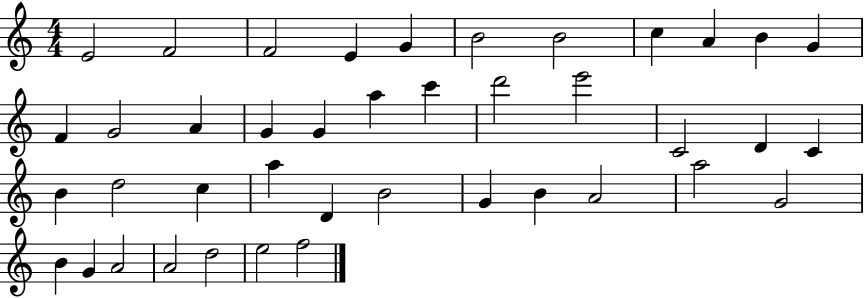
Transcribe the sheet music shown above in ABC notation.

X:1
T:
M:4/4
L:1/8
K:C
E4 F4 | F4 E2 G2 | B4 B4 | c2 A2 B2 G2 |
F2 G4 A2 | G2 G2 a2 c'2 | d'4 e'4 | C4 D2 C2 |
B2 d4 c2 | a2 D2 B4 | G2 B2 A4 | a4 G4 |
B2 G2 A4 | A4 d4 | e4 f4 |]